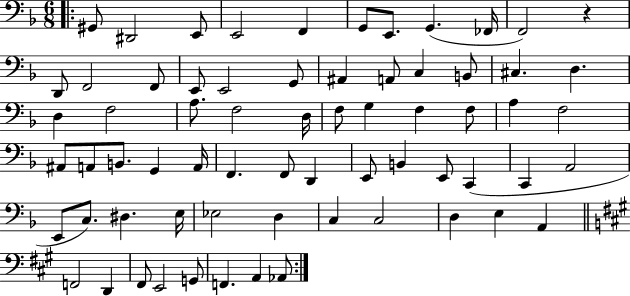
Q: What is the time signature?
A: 6/8